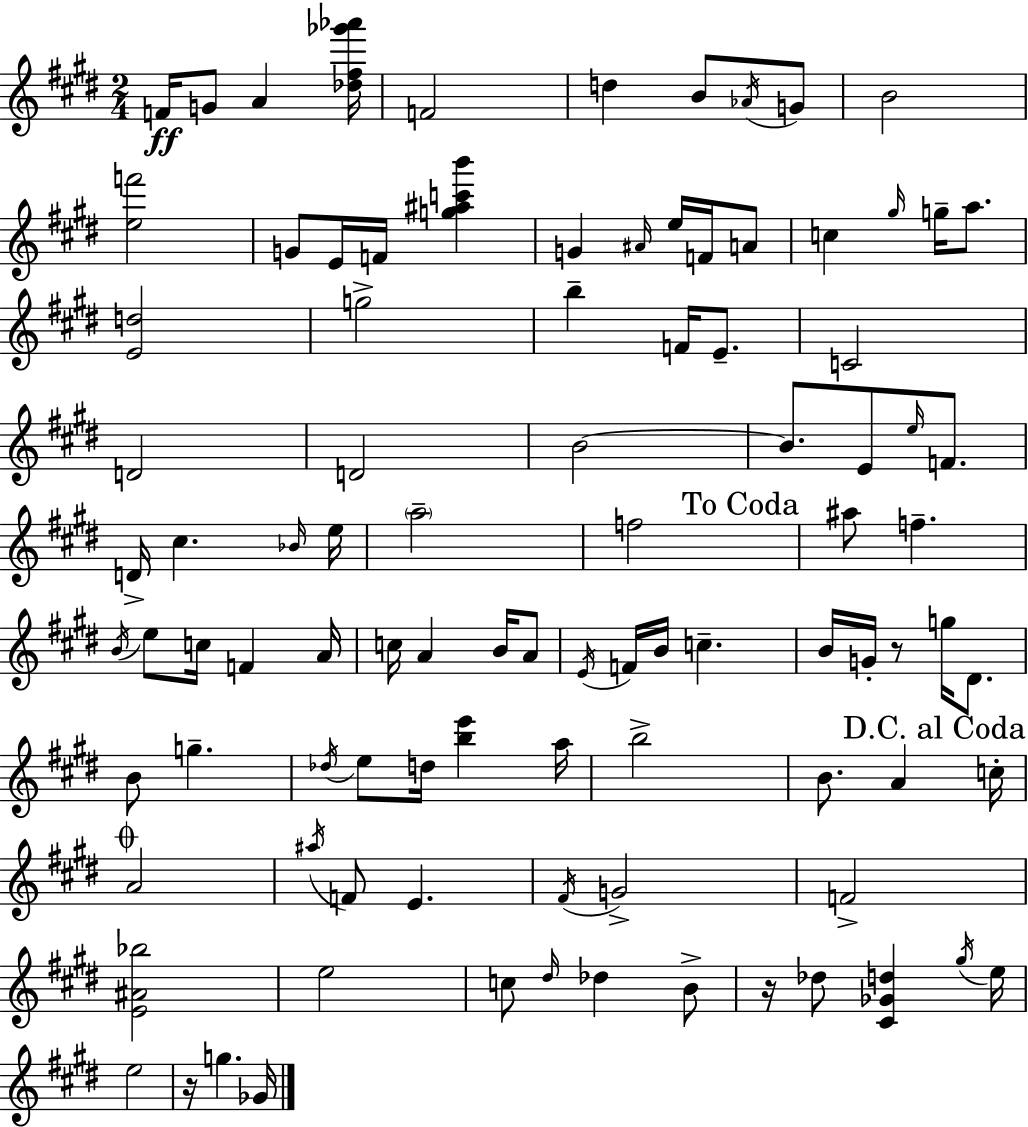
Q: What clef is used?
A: treble